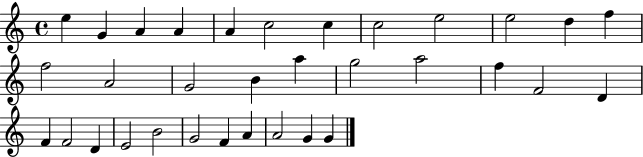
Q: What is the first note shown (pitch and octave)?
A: E5